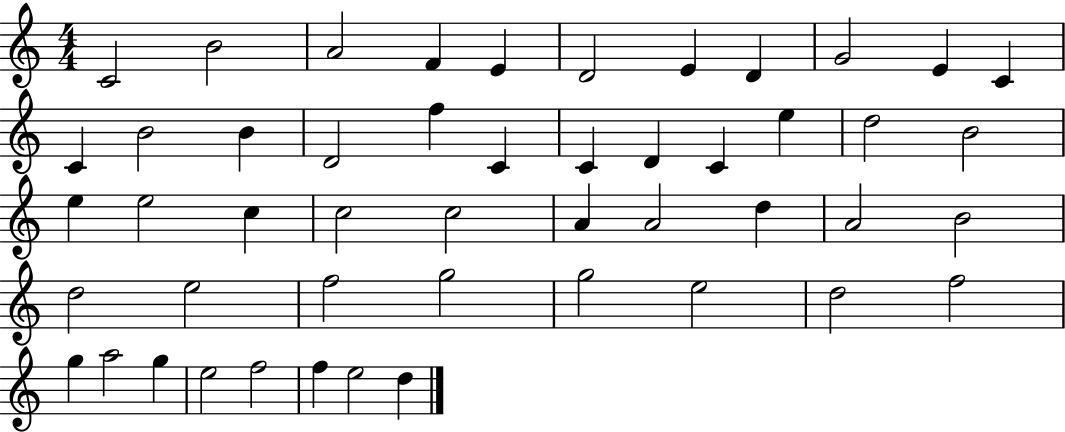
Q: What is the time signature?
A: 4/4